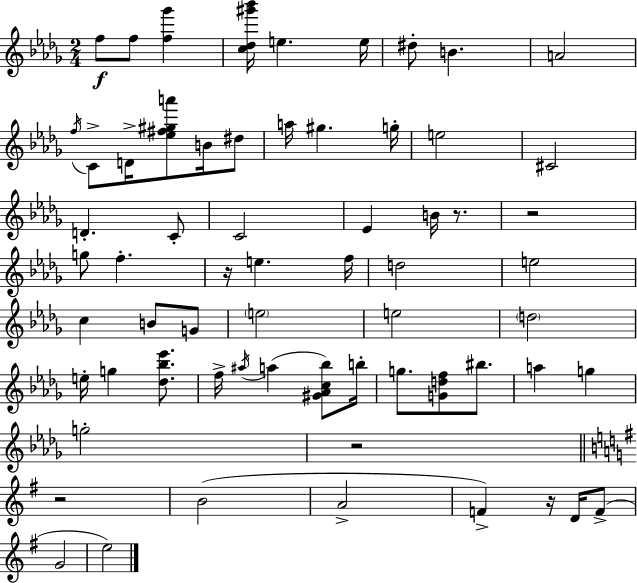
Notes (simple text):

F5/e F5/e [F5,Gb6]/q [C5,Db5,G#6,Bb6]/s E5/q. E5/s D#5/e B4/q. A4/h {F5/s} C4/e D4/s [Eb5,F#5,G#5,A6]/e B4/s D#5/e A5/s G#5/q. G5/s E5/h C#4/h D4/q. C4/e C4/h Eb4/q B4/s R/e. R/h G5/e F5/q. R/s E5/q. F5/s D5/h E5/h C5/q B4/e G4/e E5/h E5/h D5/h E5/s G5/q [Db5,Bb5,Eb6]/e. F5/s {A#5/s} A5/q [G#4,Ab4,C5,Bb5]/e B5/s G5/e. [G4,D5,F5]/e B#5/e. A5/q G5/q G5/h R/h R/h B4/h A4/h F4/q R/s D4/s F4/e G4/h E5/h